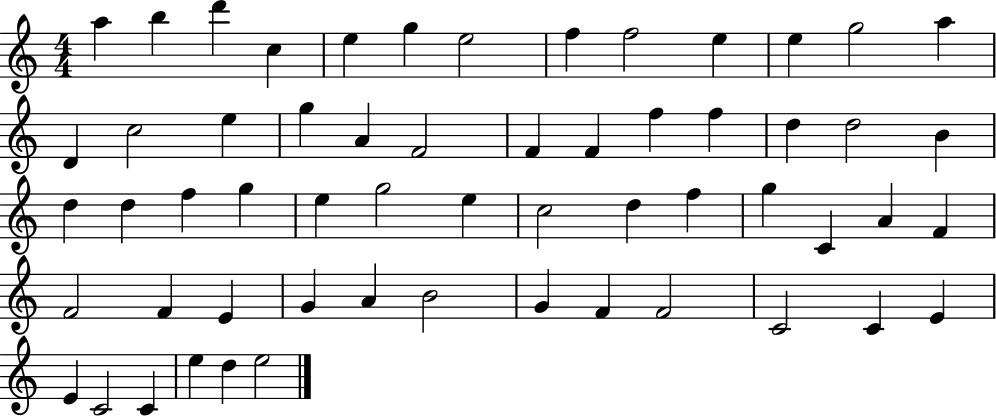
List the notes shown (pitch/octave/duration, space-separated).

A5/q B5/q D6/q C5/q E5/q G5/q E5/h F5/q F5/h E5/q E5/q G5/h A5/q D4/q C5/h E5/q G5/q A4/q F4/h F4/q F4/q F5/q F5/q D5/q D5/h B4/q D5/q D5/q F5/q G5/q E5/q G5/h E5/q C5/h D5/q F5/q G5/q C4/q A4/q F4/q F4/h F4/q E4/q G4/q A4/q B4/h G4/q F4/q F4/h C4/h C4/q E4/q E4/q C4/h C4/q E5/q D5/q E5/h